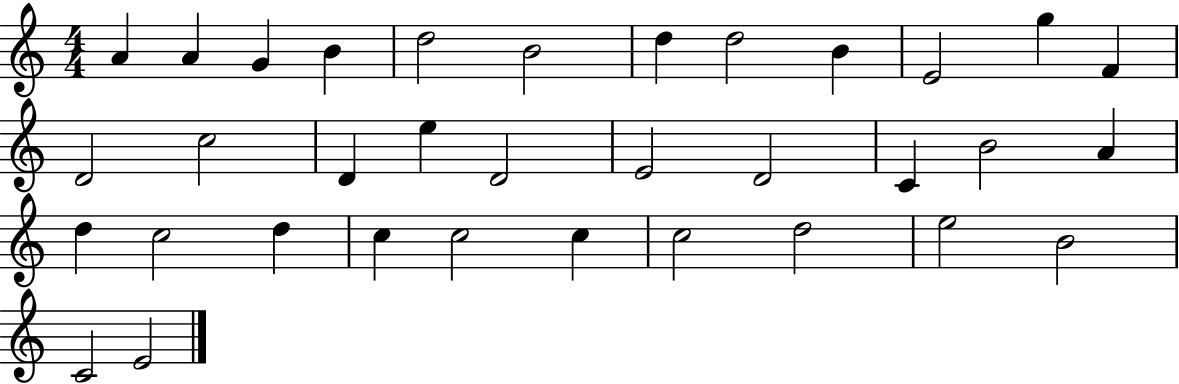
{
  \clef treble
  \numericTimeSignature
  \time 4/4
  \key c \major
  a'4 a'4 g'4 b'4 | d''2 b'2 | d''4 d''2 b'4 | e'2 g''4 f'4 | \break d'2 c''2 | d'4 e''4 d'2 | e'2 d'2 | c'4 b'2 a'4 | \break d''4 c''2 d''4 | c''4 c''2 c''4 | c''2 d''2 | e''2 b'2 | \break c'2 e'2 | \bar "|."
}